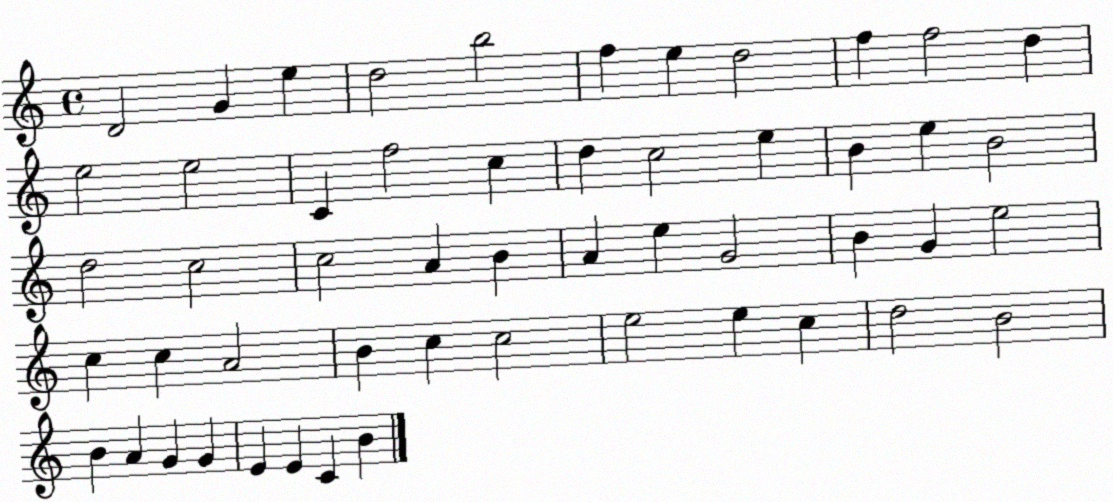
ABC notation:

X:1
T:
M:C
L:1/8
K:C
D4 G2 e2 | d4 b4 | f2 e2 d4 | f2 f4 d2 |
e4 e4 | C2 f4 c2 | d2 c4 e2 | B2 e2 B4 |
d4 c4 | c4 A2 B2 | A2 e2 G4 | B2 G2 e4 |
c2 c2 A4 | B2 c2 c4 | e4 e2 c2 | d4 B4 |
B2 A2 G2 G2 | E2 E2 C2 B2 |]